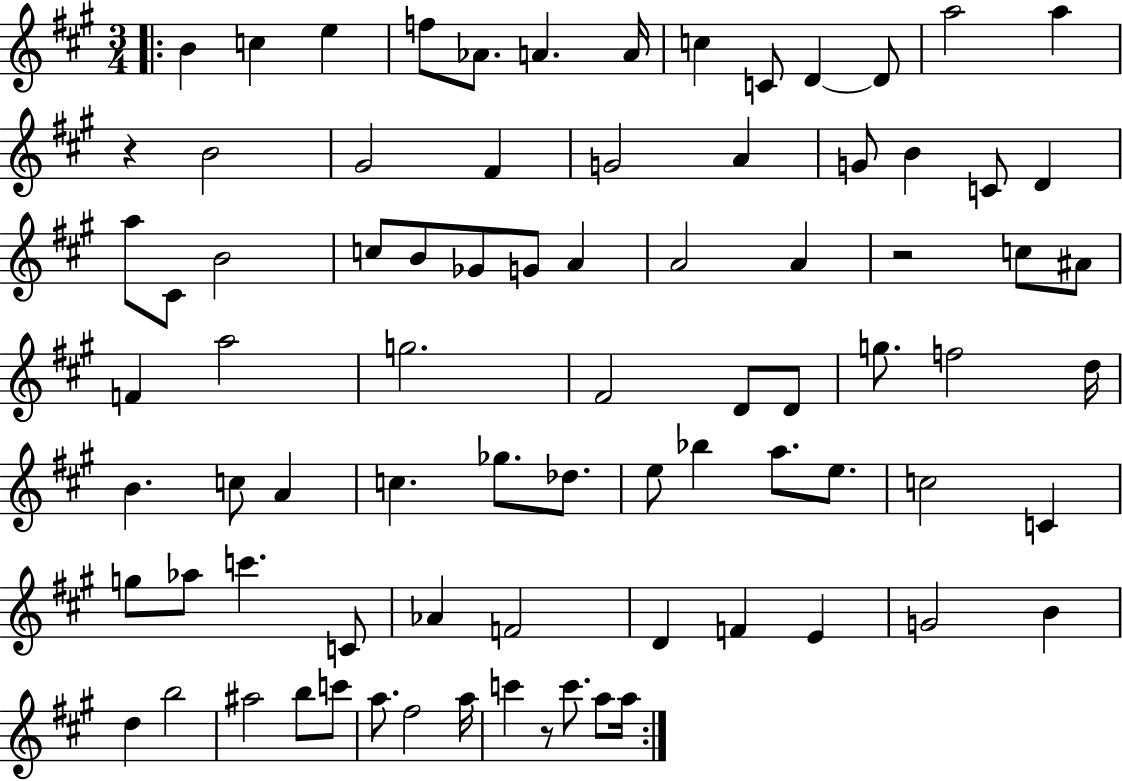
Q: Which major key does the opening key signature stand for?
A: A major